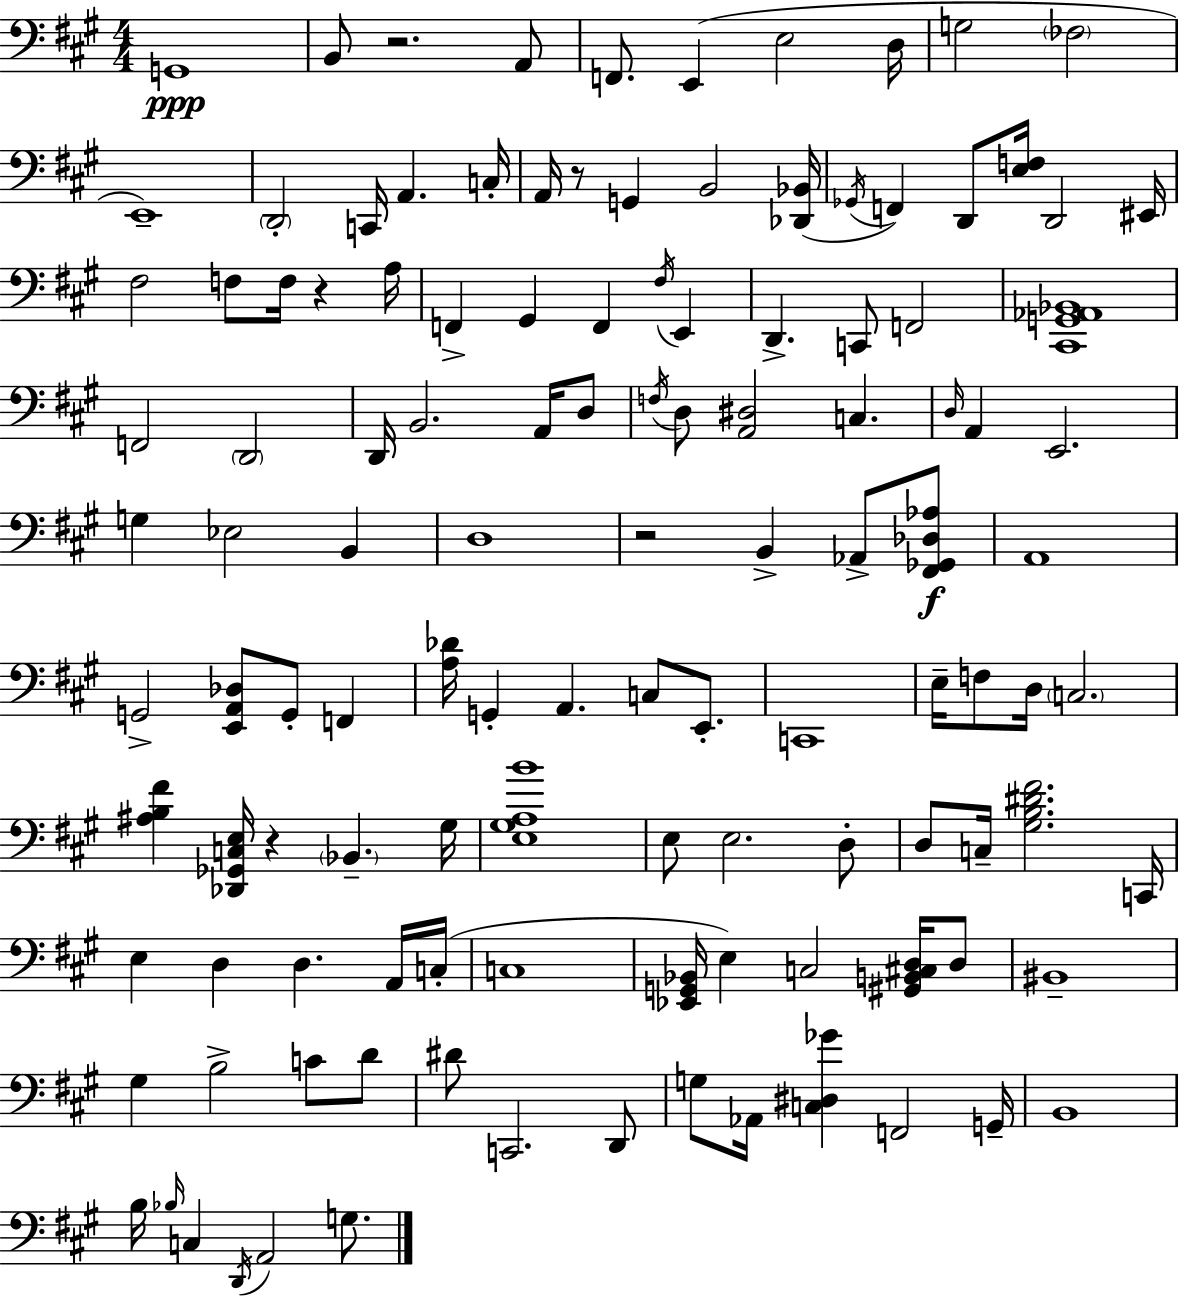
X:1
T:
M:4/4
L:1/8
K:A clef=bass
!ppp!=G,,8 | B,, z6 A,, | =F,,3/2 (E,,2 E,4 D,/2 | =G,4 _F,4 |
!tenuto!E,,8) | .D,,4 =C,,/2 A,,3 .=C,/2 | A,,/2 z =G,,2 B,,4 ([_D,,_B,,]/2 | {/_G,,/2} =F,,2) D,, [E,=F,]/2 D,,4 ^E,,/2 |
F,4 =F, =F,/2 z2 A,/2 | !accent!=F,,2 G,,2 =F,,2 {/^F,/2} E,,2 | !accent!D,,3 =C,, =F,,4 | [C,,=G,,_A,,_B,,]8 |
=F,,4 D,,4 | D,,/2 B,,6 A,,/2 D, | {/=F,/2} D, [A,,^D,]4 =C,3 | {D,/2} A,,2 E,,6 |
=G,2 _E,4 B,,2 | D,8 | z4 !accent!B,,2 !accent!_A,, !f![F,,_G,,_D,_A,] | A,,8 |
!accent!=G,,4 [E,,A,,_D,] .=G,, =F,,2 | [A,_D]/2 .=G,,2 A,,3 =C, .E,,3/2 | =C,,8 | !tenuto!E,/2 =F, D,/2 =C,6 |
[^A,B,F]2 [_D,,_G,,=C,E,]/2 z2 !tenuto!_B,,3 ^G,/2 | [E,G,A,B]8 | E, E,6 .D, | D, !tenuto!=C,/2 [G,B,^DF]6 =C,,/2 |
E,2 D,2 D,3 A,,/2 (.=C,/2 | =C,8 | [_E,,=G,,_B,,]/2 =E,2) =C,4 [^G,,=B,,^C,D,]/2 D, | !tenuto!^B,,8 |
G,2 !accent!B,4 =C D | ^D =C,,6 =D,, | =G, _A,,/2 [=C,^D,_G]2 =F,,4 !tenuto!=G,,/2 | B,,8 |
B,/2 {_B,/2} =C,2 {/D,,/2} A,,4 =G,3/2 |]